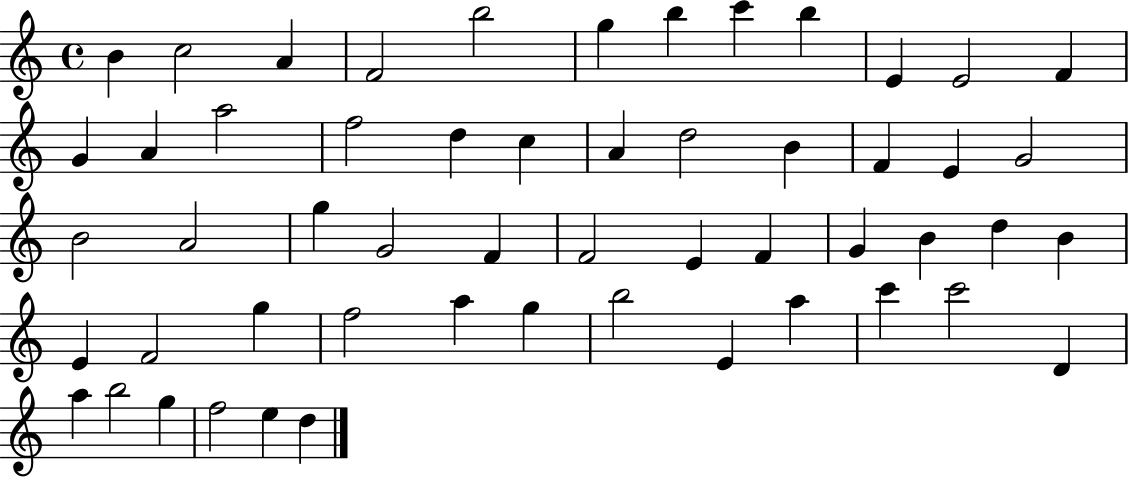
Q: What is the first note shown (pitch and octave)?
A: B4